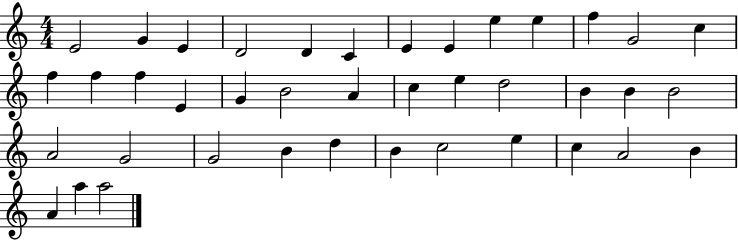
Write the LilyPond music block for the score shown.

{
  \clef treble
  \numericTimeSignature
  \time 4/4
  \key c \major
  e'2 g'4 e'4 | d'2 d'4 c'4 | e'4 e'4 e''4 e''4 | f''4 g'2 c''4 | \break f''4 f''4 f''4 e'4 | g'4 b'2 a'4 | c''4 e''4 d''2 | b'4 b'4 b'2 | \break a'2 g'2 | g'2 b'4 d''4 | b'4 c''2 e''4 | c''4 a'2 b'4 | \break a'4 a''4 a''2 | \bar "|."
}